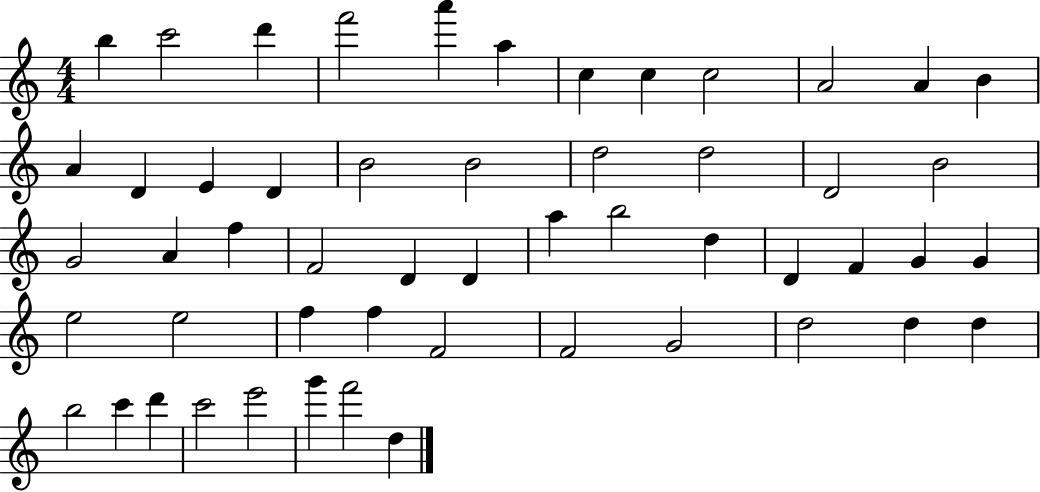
B5/q C6/h D6/q F6/h A6/q A5/q C5/q C5/q C5/h A4/h A4/q B4/q A4/q D4/q E4/q D4/q B4/h B4/h D5/h D5/h D4/h B4/h G4/h A4/q F5/q F4/h D4/q D4/q A5/q B5/h D5/q D4/q F4/q G4/q G4/q E5/h E5/h F5/q F5/q F4/h F4/h G4/h D5/h D5/q D5/q B5/h C6/q D6/q C6/h E6/h G6/q F6/h D5/q